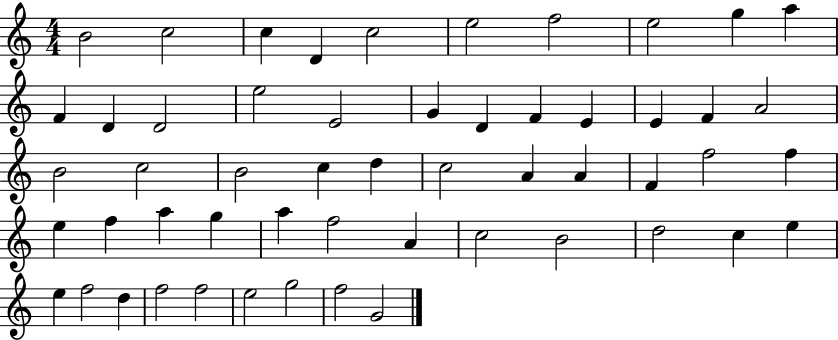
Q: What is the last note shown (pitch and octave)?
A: G4